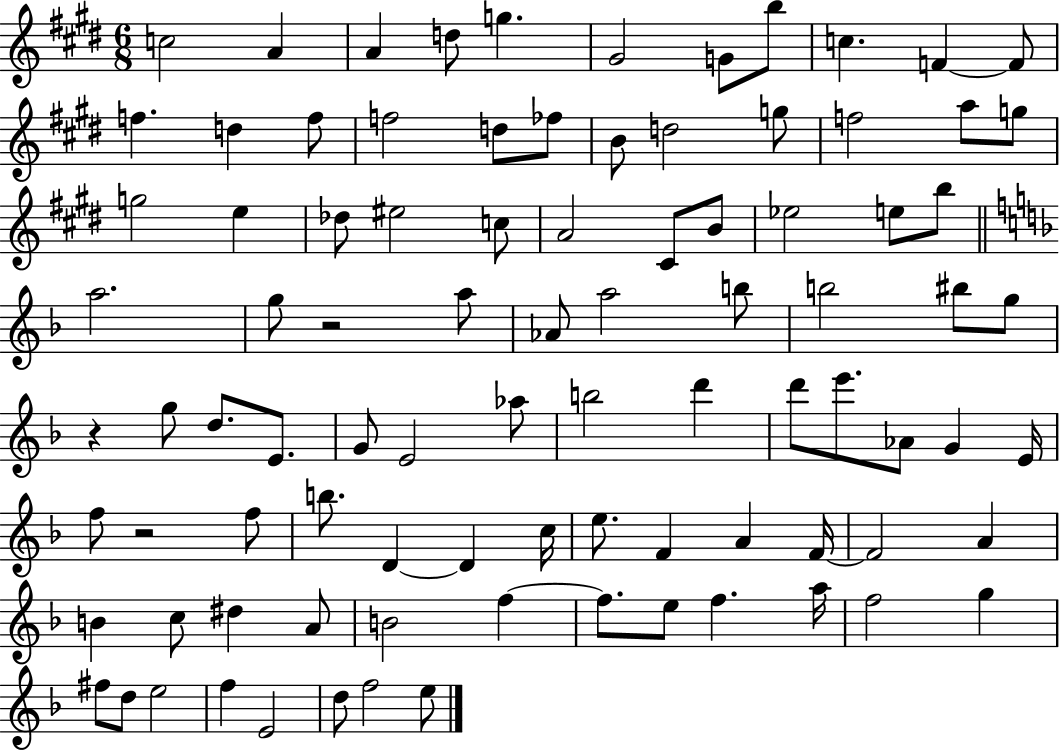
C5/h A4/q A4/q D5/e G5/q. G#4/h G4/e B5/e C5/q. F4/q F4/e F5/q. D5/q F5/e F5/h D5/e Fb5/e B4/e D5/h G5/e F5/h A5/e G5/e G5/h E5/q Db5/e E#5/h C5/e A4/h C#4/e B4/e Eb5/h E5/e B5/e A5/h. G5/e R/h A5/e Ab4/e A5/h B5/e B5/h B#5/e G5/e R/q G5/e D5/e. E4/e. G4/e E4/h Ab5/e B5/h D6/q D6/e E6/e. Ab4/e G4/q E4/s F5/e R/h F5/e B5/e. D4/q D4/q C5/s E5/e. F4/q A4/q F4/s F4/h A4/q B4/q C5/e D#5/q A4/e B4/h F5/q F5/e. E5/e F5/q. A5/s F5/h G5/q F#5/e D5/e E5/h F5/q E4/h D5/e F5/h E5/e